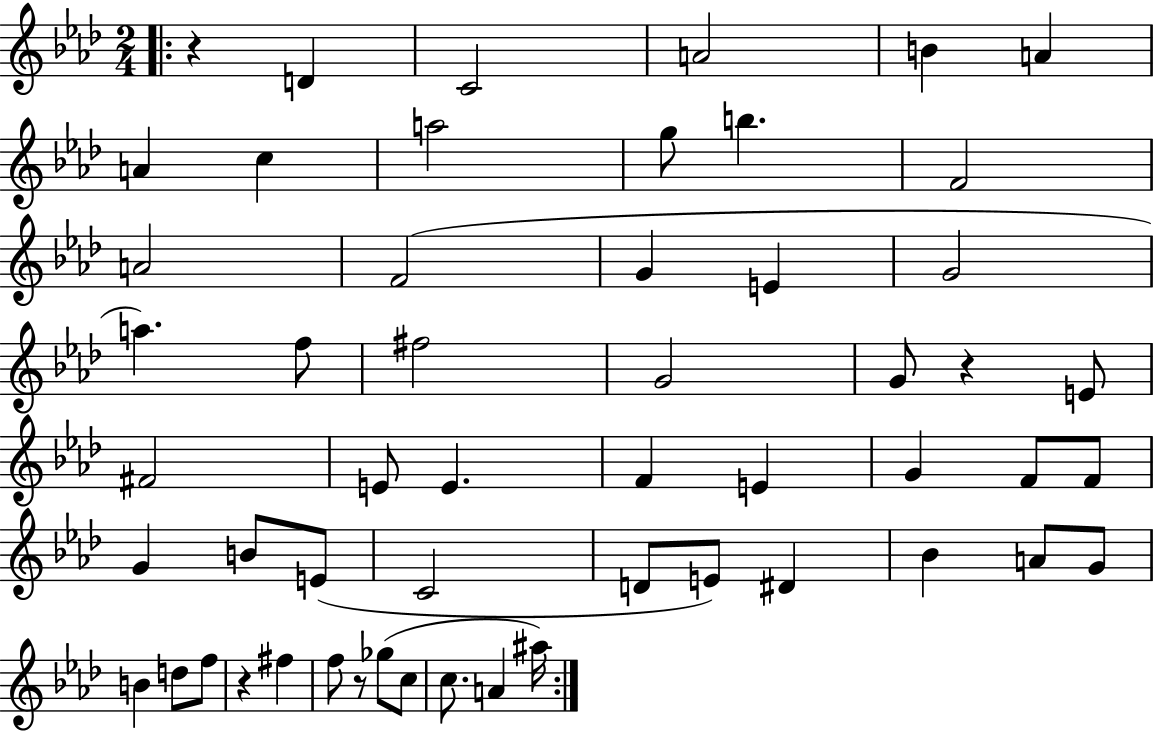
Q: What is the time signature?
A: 2/4